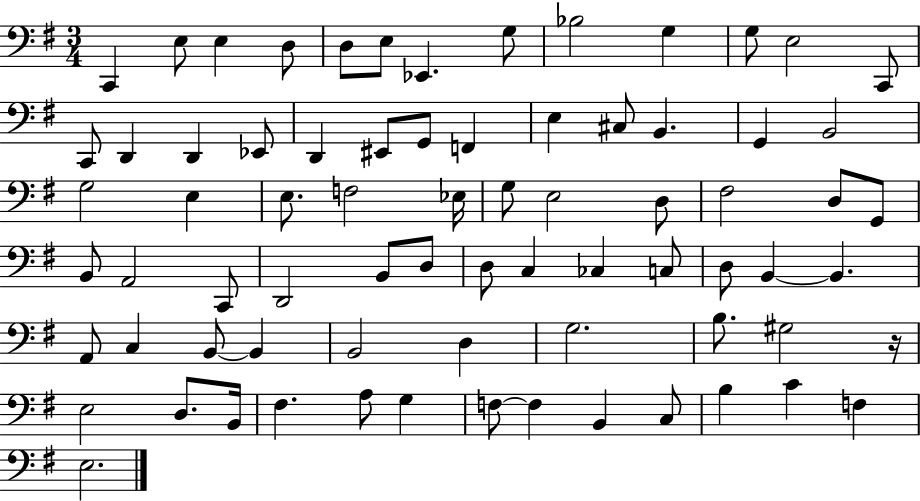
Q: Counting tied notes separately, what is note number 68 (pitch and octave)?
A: B2